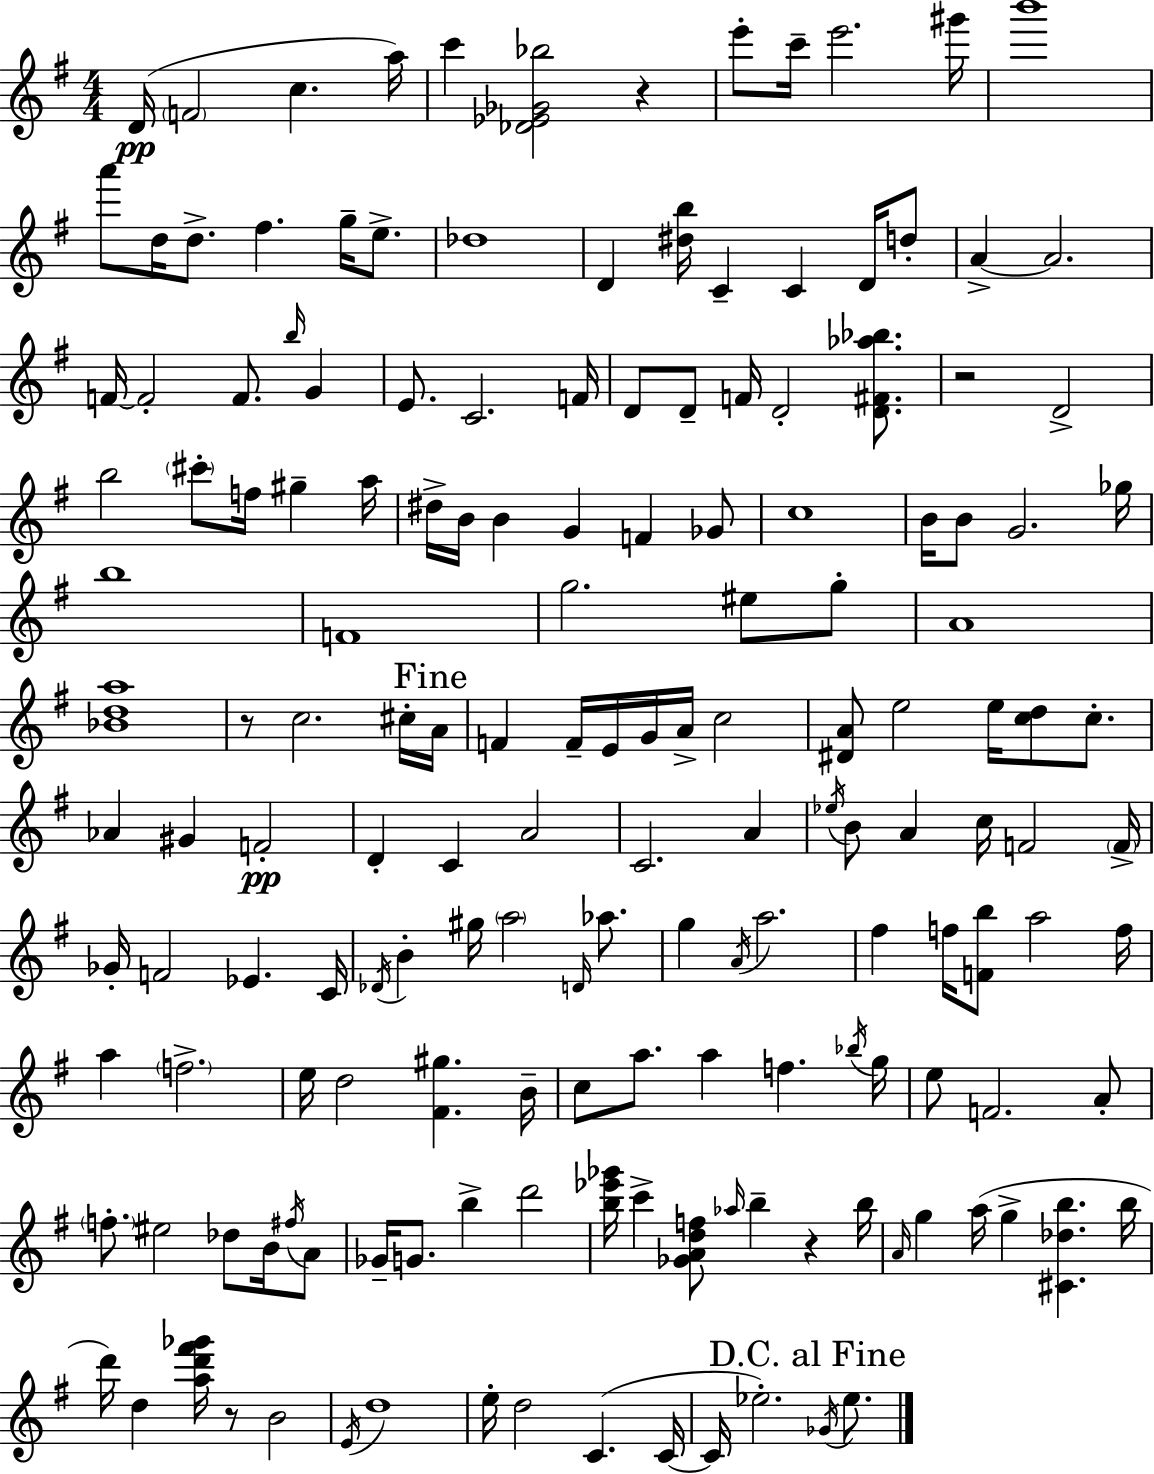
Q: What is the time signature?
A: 4/4